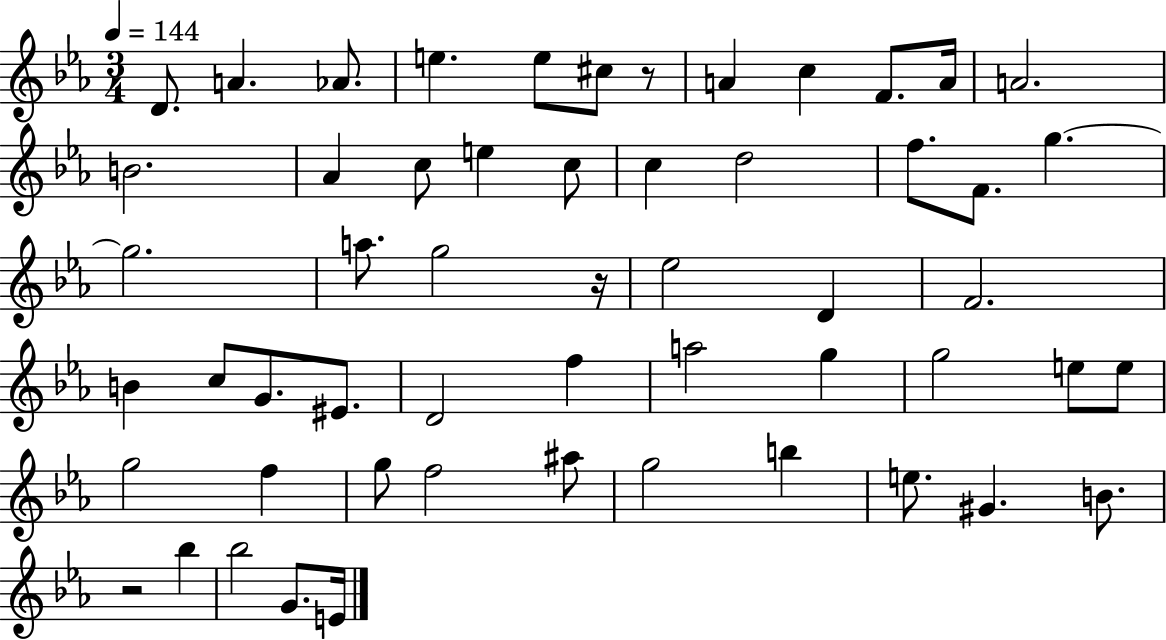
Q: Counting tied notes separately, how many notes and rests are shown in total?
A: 55